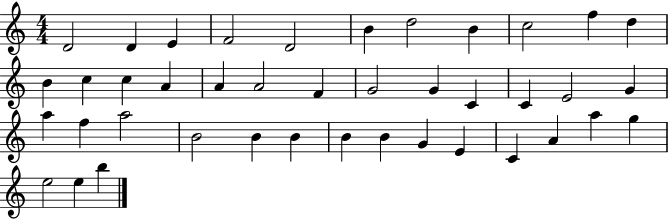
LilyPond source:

{
  \clef treble
  \numericTimeSignature
  \time 4/4
  \key c \major
  d'2 d'4 e'4 | f'2 d'2 | b'4 d''2 b'4 | c''2 f''4 d''4 | \break b'4 c''4 c''4 a'4 | a'4 a'2 f'4 | g'2 g'4 c'4 | c'4 e'2 g'4 | \break a''4 f''4 a''2 | b'2 b'4 b'4 | b'4 b'4 g'4 e'4 | c'4 a'4 a''4 g''4 | \break e''2 e''4 b''4 | \bar "|."
}